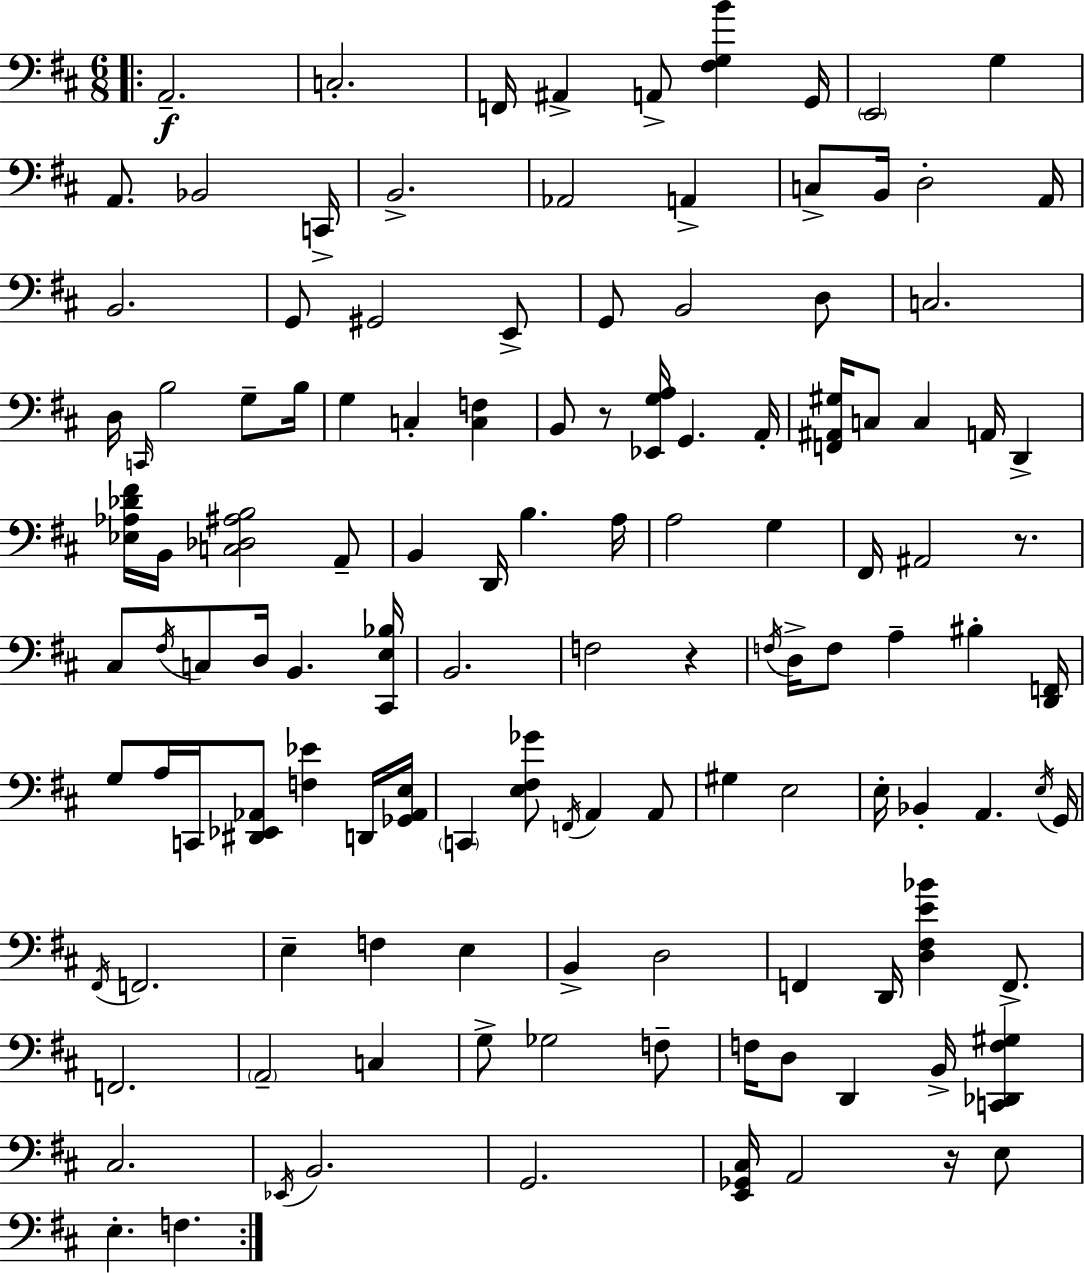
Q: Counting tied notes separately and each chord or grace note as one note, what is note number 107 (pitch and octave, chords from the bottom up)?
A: F3